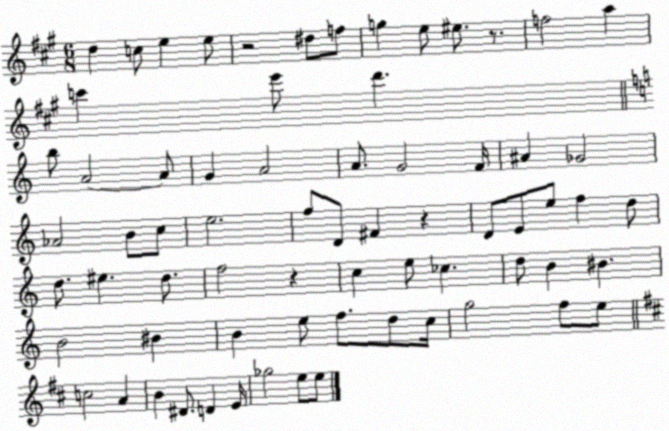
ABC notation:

X:1
T:
M:6/8
L:1/8
K:A
d2 =c e2 e | z4 ^d =f | =g2 e ^e3/2 z3/2 | =f4 a2 |
=c'2 e' d'3 ||
K:C
b A4- A | G2 A4 | A3/2 G4 F/2 | ^A2 _G4 |
_A4 B c | e6 | f D ^F2 z2 | D E e f2 d |
d3/2 ^e3 d3/2 | f4 z2 | c2 e _c3 | d B2 ^B3 |
B4 ^B2 | B2 e f3/2 d c/2 | g4 f e ||
K:D
=c4 A2 | B2 ^D3/2 =D2 E/2 | _g4 e e |]